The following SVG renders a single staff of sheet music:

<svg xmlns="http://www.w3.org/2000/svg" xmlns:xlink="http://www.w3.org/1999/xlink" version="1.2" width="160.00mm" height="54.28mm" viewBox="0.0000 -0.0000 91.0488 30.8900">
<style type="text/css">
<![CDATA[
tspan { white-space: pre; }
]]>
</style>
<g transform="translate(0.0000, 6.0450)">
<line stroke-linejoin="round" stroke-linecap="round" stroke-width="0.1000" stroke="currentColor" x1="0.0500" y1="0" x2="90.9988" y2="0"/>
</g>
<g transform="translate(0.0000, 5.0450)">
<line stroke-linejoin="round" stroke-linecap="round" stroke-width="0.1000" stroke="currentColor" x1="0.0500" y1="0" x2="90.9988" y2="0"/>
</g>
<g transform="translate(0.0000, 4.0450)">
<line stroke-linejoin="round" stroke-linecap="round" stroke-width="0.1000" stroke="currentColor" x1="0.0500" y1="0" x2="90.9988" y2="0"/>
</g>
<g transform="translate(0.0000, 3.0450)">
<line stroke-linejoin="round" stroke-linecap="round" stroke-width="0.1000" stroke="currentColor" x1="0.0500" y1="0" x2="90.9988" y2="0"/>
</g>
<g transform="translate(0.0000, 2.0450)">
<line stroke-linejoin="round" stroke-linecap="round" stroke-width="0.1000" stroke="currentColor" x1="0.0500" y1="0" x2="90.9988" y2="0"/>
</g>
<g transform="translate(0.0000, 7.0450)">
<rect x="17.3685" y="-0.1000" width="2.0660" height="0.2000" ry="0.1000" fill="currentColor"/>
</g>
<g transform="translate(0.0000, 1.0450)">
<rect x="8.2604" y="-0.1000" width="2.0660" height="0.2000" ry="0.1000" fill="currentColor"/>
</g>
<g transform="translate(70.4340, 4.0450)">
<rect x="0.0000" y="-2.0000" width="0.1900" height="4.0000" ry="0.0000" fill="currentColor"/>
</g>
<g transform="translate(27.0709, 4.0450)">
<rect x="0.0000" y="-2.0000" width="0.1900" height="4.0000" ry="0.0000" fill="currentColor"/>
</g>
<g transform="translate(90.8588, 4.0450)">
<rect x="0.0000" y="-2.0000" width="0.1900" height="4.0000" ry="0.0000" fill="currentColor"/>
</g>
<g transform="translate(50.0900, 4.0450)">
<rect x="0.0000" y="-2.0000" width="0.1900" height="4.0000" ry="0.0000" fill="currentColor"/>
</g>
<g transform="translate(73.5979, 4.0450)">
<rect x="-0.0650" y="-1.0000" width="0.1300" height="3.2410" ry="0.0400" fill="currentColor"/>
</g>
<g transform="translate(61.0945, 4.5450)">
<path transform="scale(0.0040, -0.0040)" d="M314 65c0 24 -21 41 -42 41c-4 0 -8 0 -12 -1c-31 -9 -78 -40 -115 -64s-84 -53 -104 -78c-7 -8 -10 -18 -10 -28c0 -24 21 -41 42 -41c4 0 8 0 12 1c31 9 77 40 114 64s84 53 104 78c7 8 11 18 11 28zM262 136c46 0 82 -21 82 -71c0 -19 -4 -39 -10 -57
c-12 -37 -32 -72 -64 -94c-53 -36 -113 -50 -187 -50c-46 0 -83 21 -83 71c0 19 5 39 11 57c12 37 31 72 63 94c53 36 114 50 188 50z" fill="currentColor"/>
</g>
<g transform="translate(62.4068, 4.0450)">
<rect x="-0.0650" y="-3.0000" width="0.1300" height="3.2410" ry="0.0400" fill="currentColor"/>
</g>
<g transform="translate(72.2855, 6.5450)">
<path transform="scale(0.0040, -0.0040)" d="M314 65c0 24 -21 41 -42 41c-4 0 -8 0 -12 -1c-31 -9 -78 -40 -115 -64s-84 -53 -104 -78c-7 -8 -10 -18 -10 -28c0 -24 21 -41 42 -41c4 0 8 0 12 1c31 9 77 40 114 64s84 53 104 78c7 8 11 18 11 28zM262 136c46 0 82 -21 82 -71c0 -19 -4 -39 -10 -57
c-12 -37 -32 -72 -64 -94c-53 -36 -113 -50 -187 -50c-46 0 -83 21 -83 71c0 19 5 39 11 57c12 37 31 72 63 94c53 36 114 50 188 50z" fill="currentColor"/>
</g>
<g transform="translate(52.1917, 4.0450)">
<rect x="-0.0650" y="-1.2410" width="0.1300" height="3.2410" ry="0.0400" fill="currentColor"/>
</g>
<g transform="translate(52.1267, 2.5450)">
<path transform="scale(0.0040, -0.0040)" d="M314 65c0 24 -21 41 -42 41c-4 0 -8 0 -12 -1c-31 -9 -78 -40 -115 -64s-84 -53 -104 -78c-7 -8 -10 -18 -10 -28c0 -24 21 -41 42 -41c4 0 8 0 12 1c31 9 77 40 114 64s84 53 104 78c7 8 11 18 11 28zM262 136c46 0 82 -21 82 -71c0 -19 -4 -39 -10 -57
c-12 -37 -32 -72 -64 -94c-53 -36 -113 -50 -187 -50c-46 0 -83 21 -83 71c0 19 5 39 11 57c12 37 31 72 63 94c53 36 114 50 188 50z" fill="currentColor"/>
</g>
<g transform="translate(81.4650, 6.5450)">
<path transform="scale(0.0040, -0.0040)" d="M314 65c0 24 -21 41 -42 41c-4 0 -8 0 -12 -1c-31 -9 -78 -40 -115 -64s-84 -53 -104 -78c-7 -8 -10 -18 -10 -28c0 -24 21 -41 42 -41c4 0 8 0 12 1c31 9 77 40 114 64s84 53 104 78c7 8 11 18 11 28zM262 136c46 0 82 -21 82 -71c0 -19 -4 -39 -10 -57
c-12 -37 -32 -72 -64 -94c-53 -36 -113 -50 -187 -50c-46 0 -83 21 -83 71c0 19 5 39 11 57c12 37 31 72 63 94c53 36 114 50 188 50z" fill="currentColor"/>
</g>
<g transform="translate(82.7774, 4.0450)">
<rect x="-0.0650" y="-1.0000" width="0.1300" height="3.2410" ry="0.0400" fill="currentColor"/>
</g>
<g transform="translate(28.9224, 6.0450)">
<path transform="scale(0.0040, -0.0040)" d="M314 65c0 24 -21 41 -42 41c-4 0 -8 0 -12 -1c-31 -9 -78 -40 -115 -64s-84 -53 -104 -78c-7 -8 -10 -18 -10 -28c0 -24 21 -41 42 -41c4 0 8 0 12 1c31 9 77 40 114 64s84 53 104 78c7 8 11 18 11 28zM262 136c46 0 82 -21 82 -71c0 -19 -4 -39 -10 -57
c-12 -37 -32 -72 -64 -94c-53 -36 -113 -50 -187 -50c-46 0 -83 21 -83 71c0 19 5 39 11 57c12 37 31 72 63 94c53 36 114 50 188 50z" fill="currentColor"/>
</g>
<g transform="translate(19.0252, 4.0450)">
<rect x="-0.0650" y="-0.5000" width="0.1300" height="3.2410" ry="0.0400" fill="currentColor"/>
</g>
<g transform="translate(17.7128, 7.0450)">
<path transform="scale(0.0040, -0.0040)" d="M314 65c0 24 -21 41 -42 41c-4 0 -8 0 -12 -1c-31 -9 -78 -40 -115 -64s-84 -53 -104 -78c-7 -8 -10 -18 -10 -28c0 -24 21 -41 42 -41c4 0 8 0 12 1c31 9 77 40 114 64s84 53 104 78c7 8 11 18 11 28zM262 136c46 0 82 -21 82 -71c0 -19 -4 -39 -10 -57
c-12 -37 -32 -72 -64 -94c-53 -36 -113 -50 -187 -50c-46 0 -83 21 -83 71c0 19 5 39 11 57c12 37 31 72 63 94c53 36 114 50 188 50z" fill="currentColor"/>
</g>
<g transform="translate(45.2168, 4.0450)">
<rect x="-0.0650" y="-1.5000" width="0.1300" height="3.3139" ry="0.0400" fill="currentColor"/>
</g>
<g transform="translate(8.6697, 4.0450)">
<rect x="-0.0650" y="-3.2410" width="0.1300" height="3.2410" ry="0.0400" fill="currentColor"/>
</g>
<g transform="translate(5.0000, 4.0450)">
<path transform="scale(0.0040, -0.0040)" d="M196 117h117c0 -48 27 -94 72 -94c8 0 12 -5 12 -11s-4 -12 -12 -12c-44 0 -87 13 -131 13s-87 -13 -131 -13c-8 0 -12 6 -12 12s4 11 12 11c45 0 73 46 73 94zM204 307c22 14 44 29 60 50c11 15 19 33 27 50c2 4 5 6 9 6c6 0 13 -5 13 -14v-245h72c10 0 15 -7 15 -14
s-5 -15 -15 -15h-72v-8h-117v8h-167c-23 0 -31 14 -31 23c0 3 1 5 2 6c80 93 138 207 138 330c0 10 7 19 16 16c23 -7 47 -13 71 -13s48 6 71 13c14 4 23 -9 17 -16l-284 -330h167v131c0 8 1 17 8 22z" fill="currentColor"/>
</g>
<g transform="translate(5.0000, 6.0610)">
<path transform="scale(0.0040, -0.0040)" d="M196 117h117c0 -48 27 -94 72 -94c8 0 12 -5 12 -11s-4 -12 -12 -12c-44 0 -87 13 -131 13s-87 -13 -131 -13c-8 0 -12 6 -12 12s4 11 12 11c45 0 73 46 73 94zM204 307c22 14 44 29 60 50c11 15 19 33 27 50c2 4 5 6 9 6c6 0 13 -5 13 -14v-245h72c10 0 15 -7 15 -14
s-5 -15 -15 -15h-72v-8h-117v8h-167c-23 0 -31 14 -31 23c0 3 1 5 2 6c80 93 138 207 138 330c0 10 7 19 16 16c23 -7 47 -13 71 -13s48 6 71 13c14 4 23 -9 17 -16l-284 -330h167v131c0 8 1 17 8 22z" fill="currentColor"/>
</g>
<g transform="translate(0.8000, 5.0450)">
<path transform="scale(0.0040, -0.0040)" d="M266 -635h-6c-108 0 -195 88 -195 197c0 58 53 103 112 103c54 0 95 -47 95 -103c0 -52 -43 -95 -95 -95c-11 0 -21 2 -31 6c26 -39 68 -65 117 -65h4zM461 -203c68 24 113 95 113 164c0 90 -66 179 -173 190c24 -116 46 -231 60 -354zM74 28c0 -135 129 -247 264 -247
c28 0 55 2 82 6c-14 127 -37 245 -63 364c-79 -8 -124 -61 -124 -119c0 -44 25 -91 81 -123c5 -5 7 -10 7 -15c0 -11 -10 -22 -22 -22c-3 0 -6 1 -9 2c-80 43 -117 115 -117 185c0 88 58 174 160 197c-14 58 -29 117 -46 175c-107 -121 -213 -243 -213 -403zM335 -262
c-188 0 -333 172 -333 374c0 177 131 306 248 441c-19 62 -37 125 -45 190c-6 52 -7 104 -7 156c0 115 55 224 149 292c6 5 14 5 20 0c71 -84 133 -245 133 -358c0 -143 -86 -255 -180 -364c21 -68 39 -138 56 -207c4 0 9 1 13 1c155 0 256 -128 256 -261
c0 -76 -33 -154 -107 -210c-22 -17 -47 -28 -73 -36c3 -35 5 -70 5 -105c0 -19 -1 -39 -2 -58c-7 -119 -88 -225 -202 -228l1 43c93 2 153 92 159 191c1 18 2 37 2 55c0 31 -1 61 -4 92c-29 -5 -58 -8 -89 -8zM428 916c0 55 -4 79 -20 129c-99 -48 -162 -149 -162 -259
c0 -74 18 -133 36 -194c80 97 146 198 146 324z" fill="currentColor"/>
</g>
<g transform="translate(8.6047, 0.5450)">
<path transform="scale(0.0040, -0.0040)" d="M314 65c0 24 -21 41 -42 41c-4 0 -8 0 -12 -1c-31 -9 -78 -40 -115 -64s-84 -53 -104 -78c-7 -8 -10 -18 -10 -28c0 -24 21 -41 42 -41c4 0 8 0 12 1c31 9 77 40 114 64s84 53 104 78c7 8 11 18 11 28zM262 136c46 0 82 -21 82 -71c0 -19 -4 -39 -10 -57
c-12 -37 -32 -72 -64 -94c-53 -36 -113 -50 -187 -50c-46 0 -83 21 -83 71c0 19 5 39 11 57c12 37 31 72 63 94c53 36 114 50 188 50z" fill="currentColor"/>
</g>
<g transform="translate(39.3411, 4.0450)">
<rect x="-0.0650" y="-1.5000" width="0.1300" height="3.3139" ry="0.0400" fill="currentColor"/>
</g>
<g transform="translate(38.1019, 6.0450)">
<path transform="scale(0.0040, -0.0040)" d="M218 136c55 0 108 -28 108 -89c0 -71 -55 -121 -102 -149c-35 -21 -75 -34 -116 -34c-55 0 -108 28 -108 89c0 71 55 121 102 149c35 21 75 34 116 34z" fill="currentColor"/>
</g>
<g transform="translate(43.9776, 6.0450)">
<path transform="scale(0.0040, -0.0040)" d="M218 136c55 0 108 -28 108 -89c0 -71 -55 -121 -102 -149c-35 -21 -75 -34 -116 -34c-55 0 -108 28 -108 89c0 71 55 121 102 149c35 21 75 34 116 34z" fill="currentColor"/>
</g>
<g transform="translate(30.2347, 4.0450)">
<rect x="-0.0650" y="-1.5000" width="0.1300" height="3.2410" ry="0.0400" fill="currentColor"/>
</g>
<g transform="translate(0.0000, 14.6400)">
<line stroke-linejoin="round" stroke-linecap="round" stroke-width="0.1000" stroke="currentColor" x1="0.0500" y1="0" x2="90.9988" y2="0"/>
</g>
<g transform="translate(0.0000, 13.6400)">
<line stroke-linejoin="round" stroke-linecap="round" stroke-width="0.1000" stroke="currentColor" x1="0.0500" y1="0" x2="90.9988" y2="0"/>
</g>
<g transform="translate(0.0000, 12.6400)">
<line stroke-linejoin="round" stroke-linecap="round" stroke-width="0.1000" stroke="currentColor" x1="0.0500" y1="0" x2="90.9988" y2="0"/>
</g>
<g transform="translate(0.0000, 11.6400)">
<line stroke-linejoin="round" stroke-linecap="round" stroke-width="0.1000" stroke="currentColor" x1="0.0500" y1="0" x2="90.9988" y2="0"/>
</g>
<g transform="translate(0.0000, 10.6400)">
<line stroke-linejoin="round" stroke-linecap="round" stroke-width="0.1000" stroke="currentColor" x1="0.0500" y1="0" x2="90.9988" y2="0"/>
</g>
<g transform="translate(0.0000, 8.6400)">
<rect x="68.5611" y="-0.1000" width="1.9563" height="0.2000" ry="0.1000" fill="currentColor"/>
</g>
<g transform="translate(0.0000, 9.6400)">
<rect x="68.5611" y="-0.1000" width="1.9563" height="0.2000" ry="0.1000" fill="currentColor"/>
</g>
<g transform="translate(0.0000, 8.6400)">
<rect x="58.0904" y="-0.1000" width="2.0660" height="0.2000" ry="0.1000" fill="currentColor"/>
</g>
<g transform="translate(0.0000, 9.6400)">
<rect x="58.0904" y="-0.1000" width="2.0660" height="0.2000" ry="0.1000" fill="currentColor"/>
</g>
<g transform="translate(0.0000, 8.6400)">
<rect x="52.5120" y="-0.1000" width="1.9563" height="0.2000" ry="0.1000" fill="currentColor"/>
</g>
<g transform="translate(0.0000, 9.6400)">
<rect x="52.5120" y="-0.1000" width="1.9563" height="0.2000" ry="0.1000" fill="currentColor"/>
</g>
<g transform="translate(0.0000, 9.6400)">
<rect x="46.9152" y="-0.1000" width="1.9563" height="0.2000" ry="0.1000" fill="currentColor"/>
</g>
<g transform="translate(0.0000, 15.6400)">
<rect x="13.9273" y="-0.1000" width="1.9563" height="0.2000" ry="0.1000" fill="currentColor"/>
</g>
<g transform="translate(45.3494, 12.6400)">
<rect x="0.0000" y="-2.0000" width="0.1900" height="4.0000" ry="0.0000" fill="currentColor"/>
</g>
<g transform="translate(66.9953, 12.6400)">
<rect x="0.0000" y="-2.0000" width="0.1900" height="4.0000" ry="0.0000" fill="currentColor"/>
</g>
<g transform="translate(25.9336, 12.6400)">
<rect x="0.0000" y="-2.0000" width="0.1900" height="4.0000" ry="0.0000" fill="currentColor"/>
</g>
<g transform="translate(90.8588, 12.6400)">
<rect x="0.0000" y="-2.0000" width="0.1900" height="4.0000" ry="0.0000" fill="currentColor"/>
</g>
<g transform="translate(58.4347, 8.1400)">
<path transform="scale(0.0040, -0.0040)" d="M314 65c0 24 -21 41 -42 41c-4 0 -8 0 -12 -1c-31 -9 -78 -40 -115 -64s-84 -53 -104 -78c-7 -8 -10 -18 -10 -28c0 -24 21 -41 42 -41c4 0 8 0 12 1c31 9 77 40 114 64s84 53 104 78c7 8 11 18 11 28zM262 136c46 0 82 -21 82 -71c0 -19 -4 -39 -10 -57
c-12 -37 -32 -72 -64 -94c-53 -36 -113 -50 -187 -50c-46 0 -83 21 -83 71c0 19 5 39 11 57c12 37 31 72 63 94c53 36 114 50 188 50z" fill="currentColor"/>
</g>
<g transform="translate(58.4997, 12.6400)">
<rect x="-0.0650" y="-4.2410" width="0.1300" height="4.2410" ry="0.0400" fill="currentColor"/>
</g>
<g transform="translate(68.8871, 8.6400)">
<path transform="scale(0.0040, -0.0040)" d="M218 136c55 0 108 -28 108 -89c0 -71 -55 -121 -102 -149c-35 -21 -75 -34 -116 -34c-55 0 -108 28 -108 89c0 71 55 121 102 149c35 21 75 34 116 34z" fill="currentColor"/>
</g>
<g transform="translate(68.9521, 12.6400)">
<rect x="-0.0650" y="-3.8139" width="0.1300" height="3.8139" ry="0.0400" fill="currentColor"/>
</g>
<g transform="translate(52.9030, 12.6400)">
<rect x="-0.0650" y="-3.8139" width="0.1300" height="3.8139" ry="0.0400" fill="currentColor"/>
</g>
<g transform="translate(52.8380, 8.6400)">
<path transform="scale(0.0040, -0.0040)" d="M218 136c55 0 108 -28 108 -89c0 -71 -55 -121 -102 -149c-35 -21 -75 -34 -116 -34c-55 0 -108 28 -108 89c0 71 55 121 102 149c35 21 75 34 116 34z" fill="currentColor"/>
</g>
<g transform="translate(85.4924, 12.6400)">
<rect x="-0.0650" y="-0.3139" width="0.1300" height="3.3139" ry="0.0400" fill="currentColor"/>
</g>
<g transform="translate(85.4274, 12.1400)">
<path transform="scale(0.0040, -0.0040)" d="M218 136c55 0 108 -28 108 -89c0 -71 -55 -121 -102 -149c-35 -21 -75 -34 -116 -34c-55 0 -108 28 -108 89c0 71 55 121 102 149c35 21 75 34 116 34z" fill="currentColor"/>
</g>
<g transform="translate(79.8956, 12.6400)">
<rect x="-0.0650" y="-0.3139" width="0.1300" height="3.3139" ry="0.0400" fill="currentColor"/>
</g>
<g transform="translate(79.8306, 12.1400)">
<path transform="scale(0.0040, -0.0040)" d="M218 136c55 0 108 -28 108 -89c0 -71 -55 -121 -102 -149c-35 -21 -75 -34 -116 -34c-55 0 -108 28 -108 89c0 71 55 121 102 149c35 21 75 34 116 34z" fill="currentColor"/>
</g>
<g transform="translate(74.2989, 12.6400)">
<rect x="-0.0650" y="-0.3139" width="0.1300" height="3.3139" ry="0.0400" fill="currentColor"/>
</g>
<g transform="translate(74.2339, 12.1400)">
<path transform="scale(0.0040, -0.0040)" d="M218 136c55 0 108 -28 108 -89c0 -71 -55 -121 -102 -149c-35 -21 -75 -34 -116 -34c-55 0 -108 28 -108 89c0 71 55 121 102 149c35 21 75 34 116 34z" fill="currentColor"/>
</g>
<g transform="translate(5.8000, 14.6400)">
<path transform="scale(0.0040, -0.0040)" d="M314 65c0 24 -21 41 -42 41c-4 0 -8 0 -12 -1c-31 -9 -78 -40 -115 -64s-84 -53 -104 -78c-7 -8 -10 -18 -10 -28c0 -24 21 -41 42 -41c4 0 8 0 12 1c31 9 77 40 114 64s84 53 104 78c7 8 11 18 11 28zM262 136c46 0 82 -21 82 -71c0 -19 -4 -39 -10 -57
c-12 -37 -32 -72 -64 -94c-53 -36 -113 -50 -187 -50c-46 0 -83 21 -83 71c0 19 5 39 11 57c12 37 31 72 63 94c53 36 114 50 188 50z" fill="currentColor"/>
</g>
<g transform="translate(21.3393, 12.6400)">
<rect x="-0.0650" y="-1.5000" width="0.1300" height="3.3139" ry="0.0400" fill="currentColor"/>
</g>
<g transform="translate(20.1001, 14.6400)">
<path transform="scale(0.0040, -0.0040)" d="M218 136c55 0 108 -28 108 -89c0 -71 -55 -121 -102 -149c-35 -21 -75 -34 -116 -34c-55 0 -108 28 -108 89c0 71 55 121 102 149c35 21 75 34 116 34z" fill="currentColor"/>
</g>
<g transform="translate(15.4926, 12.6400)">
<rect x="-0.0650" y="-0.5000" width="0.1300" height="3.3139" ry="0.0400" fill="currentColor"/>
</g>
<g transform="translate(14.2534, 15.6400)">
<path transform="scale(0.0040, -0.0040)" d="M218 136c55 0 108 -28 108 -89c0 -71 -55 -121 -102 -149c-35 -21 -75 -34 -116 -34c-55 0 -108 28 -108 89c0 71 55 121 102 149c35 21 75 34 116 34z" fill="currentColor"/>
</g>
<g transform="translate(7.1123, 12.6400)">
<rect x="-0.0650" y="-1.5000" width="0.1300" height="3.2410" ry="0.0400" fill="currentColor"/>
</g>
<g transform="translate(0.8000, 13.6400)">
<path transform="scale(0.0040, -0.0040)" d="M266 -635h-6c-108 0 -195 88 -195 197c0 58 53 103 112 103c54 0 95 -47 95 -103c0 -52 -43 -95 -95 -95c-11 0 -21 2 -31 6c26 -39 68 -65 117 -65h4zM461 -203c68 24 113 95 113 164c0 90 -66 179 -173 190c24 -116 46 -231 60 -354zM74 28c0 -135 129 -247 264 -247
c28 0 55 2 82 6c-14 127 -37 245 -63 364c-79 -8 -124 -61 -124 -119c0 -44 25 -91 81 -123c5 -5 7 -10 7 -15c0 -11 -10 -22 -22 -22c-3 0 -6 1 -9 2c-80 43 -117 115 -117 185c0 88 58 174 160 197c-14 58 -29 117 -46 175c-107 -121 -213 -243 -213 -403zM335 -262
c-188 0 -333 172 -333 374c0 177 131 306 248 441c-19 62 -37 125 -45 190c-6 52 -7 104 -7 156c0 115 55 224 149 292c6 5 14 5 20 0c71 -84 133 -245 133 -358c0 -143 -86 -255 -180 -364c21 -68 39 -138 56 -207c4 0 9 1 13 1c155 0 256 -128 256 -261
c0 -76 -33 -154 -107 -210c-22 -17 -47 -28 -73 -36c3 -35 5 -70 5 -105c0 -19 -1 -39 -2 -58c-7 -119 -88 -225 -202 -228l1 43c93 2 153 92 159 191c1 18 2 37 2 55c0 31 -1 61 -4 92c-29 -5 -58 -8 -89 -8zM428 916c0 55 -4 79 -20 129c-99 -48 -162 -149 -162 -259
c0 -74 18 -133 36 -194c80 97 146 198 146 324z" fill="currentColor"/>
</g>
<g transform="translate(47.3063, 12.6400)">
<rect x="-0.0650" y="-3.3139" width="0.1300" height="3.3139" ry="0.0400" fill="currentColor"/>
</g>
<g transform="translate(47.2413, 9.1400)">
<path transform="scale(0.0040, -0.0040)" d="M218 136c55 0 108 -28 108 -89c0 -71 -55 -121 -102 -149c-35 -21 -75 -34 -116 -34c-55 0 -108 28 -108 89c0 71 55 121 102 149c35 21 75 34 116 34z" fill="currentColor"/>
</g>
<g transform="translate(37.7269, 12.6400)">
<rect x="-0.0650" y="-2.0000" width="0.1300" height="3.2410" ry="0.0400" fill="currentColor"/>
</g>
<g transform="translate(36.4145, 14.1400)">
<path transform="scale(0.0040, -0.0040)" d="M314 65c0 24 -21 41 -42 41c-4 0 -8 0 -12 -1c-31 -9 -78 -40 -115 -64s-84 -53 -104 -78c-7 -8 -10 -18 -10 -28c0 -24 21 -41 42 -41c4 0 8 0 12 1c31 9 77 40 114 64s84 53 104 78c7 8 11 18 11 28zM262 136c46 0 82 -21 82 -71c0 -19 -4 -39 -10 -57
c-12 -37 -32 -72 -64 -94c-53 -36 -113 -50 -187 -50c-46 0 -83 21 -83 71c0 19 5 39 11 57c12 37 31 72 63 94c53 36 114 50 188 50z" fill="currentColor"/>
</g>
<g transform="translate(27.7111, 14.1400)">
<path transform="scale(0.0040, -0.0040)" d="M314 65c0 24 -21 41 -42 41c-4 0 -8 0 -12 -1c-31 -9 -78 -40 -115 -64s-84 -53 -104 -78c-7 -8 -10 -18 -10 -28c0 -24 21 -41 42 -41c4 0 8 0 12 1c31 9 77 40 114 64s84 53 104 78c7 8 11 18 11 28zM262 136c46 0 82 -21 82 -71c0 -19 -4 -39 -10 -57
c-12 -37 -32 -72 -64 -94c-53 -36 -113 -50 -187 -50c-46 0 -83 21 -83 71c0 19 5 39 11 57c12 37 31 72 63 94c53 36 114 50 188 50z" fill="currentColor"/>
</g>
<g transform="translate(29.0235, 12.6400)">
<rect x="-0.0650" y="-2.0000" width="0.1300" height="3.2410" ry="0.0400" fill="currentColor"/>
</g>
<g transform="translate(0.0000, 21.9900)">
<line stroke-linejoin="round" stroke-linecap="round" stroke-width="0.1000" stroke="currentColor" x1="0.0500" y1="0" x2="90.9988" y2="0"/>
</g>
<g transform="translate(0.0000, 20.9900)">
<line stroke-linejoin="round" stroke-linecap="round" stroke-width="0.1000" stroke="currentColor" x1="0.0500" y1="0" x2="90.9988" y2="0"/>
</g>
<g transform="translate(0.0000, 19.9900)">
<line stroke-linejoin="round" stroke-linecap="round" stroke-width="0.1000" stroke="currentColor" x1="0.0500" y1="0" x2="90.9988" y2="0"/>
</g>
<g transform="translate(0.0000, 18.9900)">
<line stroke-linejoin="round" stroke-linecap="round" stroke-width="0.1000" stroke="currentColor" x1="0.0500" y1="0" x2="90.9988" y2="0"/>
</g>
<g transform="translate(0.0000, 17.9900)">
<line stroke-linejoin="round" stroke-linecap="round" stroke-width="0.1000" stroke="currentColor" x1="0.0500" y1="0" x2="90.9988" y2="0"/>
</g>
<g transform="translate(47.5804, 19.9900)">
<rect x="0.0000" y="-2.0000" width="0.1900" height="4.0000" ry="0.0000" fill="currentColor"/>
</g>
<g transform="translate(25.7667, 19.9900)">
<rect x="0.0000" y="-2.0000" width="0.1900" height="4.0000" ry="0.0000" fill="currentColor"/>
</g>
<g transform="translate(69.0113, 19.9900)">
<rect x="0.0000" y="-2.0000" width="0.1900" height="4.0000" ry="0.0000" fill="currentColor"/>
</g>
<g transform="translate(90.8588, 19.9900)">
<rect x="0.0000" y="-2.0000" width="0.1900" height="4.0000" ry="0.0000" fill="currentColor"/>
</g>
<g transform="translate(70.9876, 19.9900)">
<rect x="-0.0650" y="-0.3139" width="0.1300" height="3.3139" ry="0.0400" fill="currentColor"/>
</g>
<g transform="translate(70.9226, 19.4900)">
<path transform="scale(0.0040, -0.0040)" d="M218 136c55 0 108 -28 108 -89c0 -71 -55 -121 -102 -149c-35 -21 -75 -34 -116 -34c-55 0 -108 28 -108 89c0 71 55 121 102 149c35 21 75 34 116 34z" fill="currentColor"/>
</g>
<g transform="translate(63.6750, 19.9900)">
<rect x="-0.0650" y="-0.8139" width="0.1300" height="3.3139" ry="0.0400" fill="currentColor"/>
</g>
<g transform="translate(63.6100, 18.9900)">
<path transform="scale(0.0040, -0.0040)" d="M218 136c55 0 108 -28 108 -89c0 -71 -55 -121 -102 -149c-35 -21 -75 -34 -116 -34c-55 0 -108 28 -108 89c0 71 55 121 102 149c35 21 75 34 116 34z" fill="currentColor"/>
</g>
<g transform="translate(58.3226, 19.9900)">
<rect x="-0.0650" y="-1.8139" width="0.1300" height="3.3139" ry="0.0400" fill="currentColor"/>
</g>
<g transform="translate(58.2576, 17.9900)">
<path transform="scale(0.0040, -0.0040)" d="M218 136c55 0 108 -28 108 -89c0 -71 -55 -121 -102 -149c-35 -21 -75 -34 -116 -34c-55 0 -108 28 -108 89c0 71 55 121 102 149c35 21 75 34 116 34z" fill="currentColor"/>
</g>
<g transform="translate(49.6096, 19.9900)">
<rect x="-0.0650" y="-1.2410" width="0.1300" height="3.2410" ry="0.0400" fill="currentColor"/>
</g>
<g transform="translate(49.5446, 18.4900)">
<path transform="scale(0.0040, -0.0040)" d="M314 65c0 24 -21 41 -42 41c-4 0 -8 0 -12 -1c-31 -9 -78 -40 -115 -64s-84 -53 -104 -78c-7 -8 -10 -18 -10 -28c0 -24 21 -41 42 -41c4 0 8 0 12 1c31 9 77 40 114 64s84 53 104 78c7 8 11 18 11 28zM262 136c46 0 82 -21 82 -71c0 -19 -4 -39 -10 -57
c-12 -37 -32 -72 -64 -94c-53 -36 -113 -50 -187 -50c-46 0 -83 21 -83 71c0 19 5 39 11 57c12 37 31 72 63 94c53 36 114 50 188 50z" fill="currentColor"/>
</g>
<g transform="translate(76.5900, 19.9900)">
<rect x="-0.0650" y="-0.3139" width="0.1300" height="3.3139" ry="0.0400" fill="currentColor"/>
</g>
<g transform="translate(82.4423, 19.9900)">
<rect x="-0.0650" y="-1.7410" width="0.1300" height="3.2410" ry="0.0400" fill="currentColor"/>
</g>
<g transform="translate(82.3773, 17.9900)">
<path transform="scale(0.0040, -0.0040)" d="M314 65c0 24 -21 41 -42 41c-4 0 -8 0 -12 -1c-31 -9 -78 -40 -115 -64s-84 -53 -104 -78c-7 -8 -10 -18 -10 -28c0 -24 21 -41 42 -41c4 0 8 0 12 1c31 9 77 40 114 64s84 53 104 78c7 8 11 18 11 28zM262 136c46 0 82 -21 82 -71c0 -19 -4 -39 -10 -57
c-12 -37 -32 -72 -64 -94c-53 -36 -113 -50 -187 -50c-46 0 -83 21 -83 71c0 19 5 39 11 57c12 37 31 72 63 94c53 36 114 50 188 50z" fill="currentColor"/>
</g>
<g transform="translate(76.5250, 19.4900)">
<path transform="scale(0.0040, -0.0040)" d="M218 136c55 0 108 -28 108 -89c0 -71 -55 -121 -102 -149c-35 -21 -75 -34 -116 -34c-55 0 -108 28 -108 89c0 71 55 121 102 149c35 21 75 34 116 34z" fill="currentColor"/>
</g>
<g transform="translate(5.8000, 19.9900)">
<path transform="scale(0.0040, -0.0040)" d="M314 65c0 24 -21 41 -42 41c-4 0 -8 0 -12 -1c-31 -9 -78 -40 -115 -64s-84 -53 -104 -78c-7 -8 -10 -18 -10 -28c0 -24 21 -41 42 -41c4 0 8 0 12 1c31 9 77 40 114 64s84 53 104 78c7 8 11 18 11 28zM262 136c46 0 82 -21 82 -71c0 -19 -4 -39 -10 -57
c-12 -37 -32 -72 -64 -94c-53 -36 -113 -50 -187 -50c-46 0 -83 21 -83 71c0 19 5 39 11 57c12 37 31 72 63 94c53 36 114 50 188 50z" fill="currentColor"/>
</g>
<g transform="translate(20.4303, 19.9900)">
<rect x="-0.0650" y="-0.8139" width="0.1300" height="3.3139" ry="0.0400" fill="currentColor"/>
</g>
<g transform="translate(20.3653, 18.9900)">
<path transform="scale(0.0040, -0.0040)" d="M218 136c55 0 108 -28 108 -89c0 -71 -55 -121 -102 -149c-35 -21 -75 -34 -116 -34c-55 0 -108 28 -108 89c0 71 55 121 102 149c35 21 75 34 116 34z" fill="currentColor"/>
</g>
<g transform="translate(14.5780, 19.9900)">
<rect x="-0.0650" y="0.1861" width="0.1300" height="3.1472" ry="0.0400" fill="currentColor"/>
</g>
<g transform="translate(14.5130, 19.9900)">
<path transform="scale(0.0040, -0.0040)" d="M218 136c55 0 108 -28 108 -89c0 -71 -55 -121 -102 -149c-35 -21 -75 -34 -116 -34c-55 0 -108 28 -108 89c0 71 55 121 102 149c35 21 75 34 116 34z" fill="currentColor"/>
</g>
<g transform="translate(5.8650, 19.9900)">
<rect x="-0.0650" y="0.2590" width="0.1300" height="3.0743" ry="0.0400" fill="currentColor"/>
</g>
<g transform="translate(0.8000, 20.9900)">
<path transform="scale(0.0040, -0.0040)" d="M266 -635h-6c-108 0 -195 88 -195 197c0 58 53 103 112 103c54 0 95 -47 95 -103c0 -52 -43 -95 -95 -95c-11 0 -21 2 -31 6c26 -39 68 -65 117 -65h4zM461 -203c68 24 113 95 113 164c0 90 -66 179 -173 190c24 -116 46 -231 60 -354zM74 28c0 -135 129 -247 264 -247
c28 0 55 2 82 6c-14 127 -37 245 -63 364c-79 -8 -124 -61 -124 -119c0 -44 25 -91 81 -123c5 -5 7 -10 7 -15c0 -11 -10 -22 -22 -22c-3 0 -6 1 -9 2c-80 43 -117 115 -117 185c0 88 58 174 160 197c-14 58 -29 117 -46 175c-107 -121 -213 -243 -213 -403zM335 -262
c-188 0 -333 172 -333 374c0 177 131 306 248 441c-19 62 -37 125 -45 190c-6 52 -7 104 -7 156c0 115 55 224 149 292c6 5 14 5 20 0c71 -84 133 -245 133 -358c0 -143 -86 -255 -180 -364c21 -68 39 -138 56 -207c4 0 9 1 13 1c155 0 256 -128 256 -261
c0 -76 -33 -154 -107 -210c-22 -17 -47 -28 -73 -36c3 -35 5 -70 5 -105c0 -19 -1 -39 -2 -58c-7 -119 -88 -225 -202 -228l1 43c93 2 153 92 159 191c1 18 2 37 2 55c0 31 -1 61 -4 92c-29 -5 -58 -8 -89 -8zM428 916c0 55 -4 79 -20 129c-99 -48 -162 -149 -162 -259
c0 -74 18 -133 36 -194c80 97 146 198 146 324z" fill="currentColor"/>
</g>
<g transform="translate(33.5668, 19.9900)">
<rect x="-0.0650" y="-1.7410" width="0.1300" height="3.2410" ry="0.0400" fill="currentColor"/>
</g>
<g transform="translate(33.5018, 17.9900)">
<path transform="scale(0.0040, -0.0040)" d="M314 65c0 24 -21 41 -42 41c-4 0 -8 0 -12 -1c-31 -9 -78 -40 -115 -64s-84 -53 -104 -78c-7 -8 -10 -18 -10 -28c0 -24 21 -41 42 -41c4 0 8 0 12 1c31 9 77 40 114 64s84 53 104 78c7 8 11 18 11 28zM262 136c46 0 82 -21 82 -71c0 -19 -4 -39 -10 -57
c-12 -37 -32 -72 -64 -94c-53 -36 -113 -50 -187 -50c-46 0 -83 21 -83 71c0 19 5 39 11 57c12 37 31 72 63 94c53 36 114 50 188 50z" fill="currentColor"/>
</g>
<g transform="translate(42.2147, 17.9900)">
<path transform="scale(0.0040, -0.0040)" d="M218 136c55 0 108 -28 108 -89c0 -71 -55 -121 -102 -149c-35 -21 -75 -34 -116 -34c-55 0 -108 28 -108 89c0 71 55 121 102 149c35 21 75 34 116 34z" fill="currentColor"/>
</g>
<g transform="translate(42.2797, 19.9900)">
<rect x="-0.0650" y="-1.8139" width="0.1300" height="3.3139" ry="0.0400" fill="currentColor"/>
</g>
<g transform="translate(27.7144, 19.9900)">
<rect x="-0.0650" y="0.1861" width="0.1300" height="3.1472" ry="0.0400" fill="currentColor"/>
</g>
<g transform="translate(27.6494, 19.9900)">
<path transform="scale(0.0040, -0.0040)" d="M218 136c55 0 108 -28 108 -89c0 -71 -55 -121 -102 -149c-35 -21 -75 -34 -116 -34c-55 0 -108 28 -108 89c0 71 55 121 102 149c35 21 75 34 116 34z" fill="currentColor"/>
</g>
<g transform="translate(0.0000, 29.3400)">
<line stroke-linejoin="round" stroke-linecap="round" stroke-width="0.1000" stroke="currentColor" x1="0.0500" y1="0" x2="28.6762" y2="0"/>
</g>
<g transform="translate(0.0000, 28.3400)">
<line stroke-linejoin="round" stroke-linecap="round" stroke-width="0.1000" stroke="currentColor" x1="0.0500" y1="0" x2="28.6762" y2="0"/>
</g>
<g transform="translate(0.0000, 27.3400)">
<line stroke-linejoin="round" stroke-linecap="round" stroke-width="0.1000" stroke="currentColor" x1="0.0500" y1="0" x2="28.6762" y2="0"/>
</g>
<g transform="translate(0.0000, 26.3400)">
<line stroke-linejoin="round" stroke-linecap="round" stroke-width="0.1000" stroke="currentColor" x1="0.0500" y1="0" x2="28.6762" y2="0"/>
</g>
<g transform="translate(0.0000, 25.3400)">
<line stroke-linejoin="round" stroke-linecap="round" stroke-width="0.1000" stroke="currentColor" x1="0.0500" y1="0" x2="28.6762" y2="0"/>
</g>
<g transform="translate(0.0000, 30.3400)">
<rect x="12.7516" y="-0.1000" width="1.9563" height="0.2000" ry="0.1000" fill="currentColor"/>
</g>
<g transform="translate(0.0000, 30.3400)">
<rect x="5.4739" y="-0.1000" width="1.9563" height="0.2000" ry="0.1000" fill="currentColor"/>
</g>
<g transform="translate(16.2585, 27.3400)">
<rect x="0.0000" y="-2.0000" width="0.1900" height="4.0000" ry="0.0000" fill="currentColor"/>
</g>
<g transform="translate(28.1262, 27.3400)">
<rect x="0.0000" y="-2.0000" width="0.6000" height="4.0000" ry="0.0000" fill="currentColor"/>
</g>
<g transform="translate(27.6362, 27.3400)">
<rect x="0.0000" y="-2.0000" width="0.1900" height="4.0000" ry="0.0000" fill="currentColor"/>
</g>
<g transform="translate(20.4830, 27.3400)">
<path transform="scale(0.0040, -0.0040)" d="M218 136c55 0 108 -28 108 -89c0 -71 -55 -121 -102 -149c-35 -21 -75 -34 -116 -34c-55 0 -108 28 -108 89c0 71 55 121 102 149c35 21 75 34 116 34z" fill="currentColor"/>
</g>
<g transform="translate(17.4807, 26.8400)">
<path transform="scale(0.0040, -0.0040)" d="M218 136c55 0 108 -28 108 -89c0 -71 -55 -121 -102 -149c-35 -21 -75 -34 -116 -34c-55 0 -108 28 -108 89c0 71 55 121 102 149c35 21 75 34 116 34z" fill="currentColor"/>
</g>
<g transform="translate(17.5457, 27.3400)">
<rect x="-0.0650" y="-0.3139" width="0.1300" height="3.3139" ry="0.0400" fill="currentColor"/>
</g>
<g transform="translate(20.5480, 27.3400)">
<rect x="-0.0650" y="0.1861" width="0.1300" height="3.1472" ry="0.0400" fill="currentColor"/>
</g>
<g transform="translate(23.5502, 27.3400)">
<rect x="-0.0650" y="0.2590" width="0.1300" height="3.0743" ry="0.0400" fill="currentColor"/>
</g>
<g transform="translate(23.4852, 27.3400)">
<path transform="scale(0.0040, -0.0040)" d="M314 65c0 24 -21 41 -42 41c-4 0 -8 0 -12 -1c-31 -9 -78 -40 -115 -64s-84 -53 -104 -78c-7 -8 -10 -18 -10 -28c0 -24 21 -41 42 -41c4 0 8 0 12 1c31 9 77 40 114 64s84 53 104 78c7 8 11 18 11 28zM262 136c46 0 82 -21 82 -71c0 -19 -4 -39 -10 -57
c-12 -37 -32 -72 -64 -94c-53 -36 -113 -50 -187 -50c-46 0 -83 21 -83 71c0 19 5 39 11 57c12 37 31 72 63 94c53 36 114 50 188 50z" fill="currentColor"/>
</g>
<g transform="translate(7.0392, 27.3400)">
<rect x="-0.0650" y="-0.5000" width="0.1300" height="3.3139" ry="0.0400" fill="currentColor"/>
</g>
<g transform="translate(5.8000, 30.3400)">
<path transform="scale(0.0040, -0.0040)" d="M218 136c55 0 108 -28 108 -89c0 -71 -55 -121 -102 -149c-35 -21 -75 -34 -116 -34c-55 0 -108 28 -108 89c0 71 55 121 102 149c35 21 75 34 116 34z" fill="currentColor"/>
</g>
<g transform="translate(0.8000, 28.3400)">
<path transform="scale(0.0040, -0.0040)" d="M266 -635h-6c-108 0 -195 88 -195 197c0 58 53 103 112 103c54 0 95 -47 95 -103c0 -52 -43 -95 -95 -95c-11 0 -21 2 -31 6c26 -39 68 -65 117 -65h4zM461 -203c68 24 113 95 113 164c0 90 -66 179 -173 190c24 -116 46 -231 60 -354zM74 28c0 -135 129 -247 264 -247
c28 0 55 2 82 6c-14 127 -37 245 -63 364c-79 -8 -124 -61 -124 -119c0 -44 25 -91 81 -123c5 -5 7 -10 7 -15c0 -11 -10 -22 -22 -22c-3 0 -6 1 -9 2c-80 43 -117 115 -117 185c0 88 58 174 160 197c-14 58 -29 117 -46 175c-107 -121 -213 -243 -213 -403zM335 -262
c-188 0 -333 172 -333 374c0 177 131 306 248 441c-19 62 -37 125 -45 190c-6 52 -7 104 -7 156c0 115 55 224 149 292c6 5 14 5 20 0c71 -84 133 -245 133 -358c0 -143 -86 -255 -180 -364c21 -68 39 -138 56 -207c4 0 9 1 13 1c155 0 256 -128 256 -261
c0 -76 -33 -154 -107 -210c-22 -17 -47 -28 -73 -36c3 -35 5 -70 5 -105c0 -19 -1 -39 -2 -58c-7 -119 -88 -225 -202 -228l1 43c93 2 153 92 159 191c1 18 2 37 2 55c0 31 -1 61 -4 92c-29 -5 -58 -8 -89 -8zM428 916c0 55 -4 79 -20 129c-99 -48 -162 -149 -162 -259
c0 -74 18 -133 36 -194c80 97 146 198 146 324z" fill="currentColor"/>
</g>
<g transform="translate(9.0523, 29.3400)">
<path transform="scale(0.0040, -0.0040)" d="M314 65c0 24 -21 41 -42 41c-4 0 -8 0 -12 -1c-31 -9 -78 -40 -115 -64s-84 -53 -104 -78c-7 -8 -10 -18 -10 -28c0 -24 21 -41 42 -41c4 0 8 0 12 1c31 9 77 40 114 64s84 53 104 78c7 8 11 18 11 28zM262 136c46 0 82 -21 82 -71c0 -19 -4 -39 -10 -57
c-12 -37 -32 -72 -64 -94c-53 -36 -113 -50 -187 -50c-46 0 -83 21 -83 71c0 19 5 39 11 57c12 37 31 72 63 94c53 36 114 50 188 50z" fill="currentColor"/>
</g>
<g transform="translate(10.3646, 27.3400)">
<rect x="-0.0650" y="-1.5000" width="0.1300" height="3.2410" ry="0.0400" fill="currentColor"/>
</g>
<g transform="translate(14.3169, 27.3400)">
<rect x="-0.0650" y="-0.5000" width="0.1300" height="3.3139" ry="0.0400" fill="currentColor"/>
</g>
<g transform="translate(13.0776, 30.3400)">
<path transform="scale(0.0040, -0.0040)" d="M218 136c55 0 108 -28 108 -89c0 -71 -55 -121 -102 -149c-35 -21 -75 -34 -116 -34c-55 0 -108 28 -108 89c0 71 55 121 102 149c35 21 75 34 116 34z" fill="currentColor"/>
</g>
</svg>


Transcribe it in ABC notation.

X:1
T:
M:4/4
L:1/8
K:C
b4 C4 | E4 E2 E2 | e4 A4 | D4 D4 |
E4 C2 E2 | F4 F4 | b2 c'2 d'4 | c'2 c2 c2 c2 |
B4 B2 d2 | B2 f4 f2 | e4 f2 d2 | c2 c2 f4 |
C2 E4 C2 | c2 B2 B4 |]